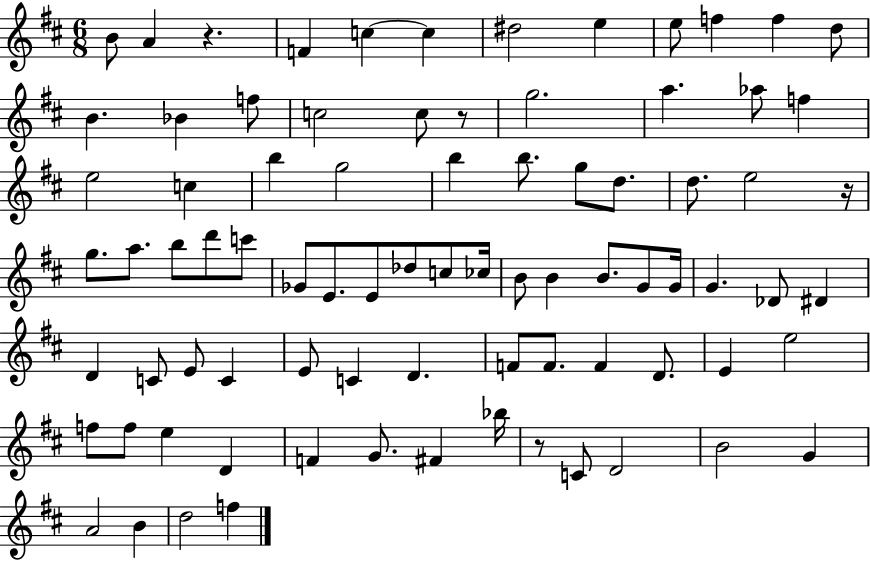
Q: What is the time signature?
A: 6/8